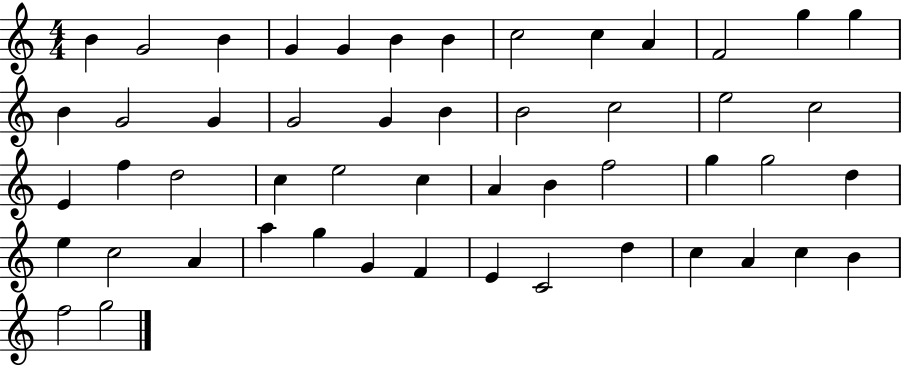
X:1
T:
M:4/4
L:1/8
K:C
B2 G4 B2 | G2 G2 B2 B2 | c4 c2 A2 | F4 g2 g2 |
B2 G4 G2 | G4 G2 B2 | B4 c4 | e4 c4 |
E2 f2 d4 | c2 e4 c2 | A2 B2 f4 | g2 g4 d2 |
e2 c4 A2 | a2 g2 G2 F2 | E2 C4 d2 | c2 A2 c2 B2 |
f4 g4 |]